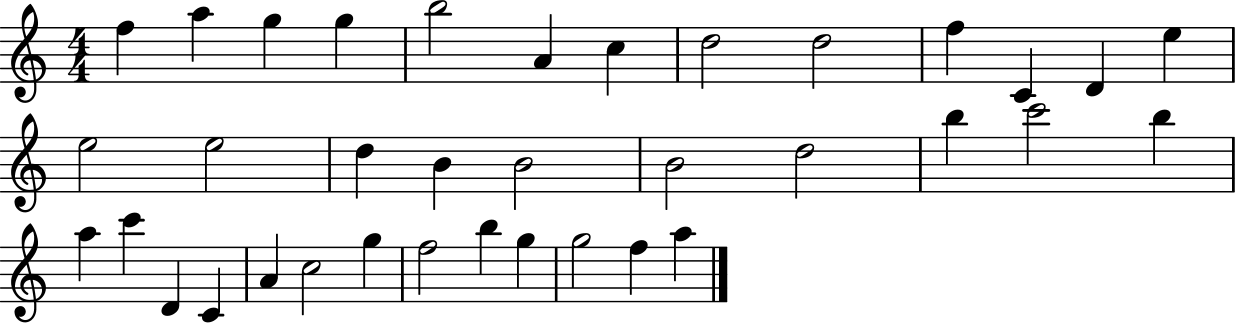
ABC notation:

X:1
T:
M:4/4
L:1/8
K:C
f2 a2 g2 g2 | b4 A2 c2 | d4 d4 | f2 C2 D2 e2 |
e4 e4 | d2 B2 B4 | B4 d4 | b2 c'4 b2 |
a2 c'2 D2 C2 | A2 c4 g2 | f4 b2 g2 | g4 f2 a2 |]